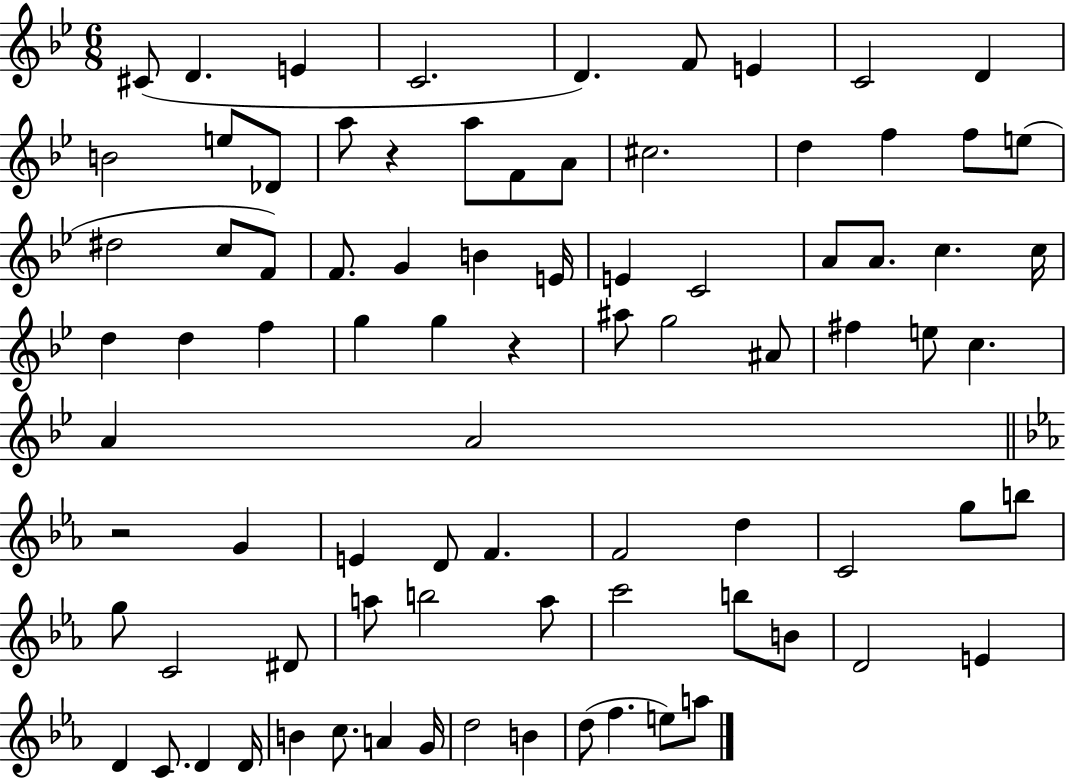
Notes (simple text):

C#4/e D4/q. E4/q C4/h. D4/q. F4/e E4/q C4/h D4/q B4/h E5/e Db4/e A5/e R/q A5/e F4/e A4/e C#5/h. D5/q F5/q F5/e E5/e D#5/h C5/e F4/e F4/e. G4/q B4/q E4/s E4/q C4/h A4/e A4/e. C5/q. C5/s D5/q D5/q F5/q G5/q G5/q R/q A#5/e G5/h A#4/e F#5/q E5/e C5/q. A4/q A4/h R/h G4/q E4/q D4/e F4/q. F4/h D5/q C4/h G5/e B5/e G5/e C4/h D#4/e A5/e B5/h A5/e C6/h B5/e B4/e D4/h E4/q D4/q C4/e. D4/q D4/s B4/q C5/e. A4/q G4/s D5/h B4/q D5/e F5/q. E5/e A5/e